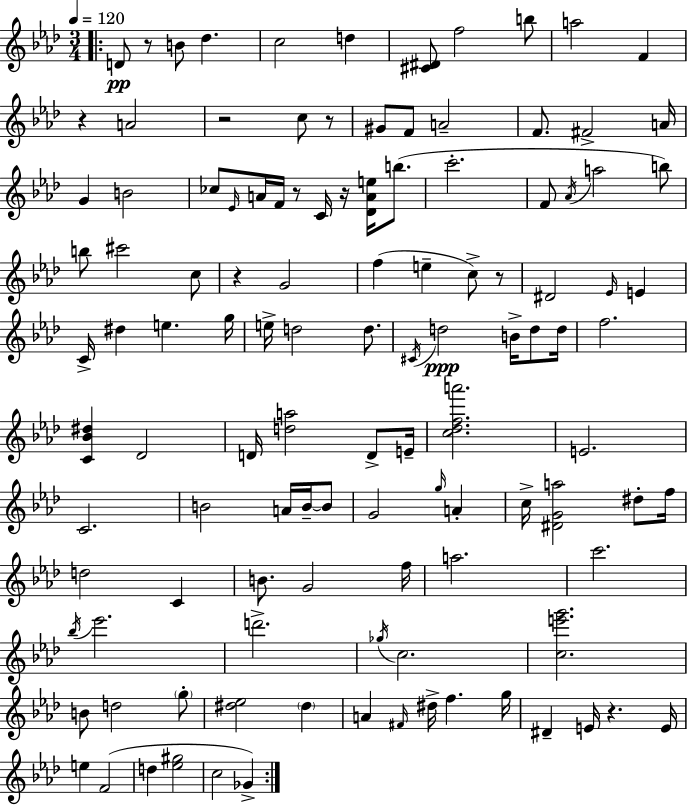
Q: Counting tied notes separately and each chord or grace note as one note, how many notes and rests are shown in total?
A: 116